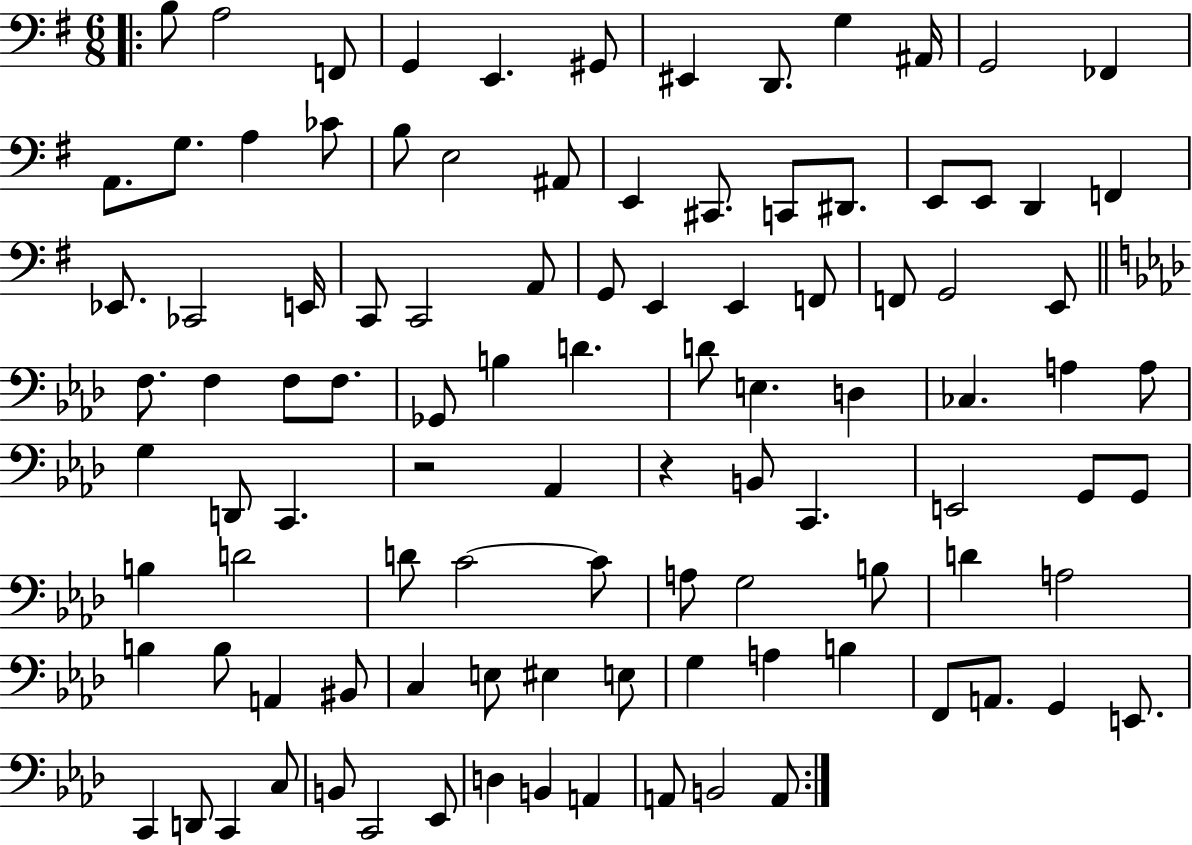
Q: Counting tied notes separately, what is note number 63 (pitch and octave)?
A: B3